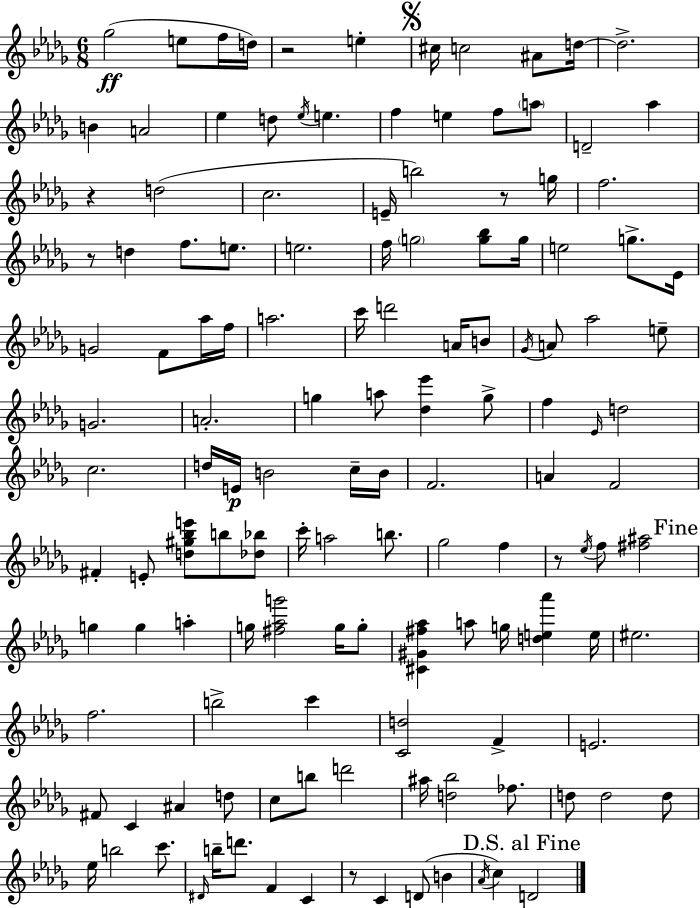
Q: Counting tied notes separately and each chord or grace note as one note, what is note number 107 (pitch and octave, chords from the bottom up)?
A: C5